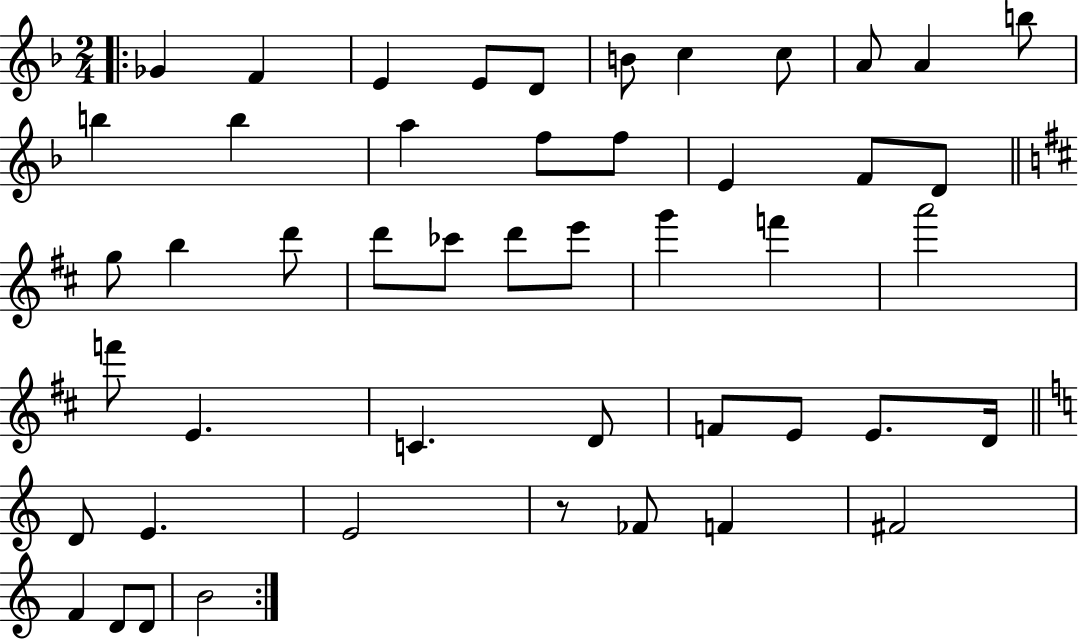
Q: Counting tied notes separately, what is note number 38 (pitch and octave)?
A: D4